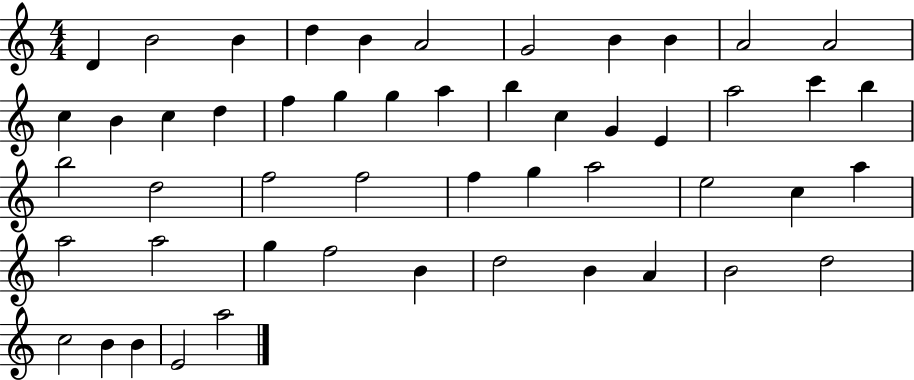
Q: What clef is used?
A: treble